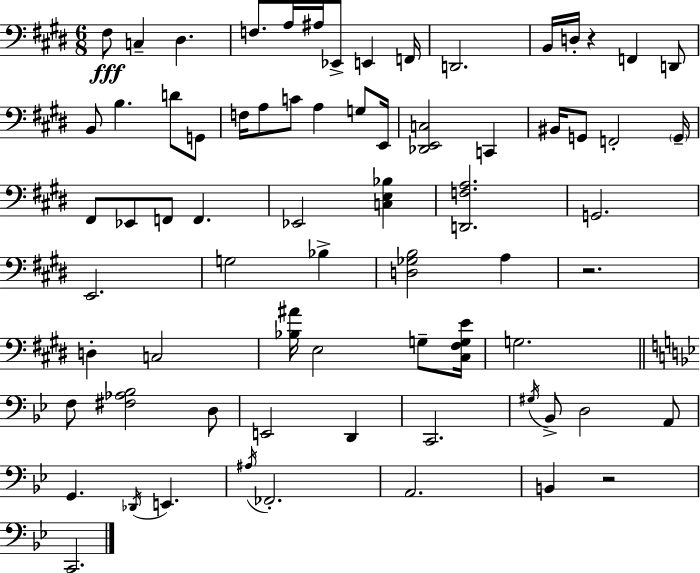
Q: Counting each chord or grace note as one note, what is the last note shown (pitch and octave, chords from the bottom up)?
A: C2